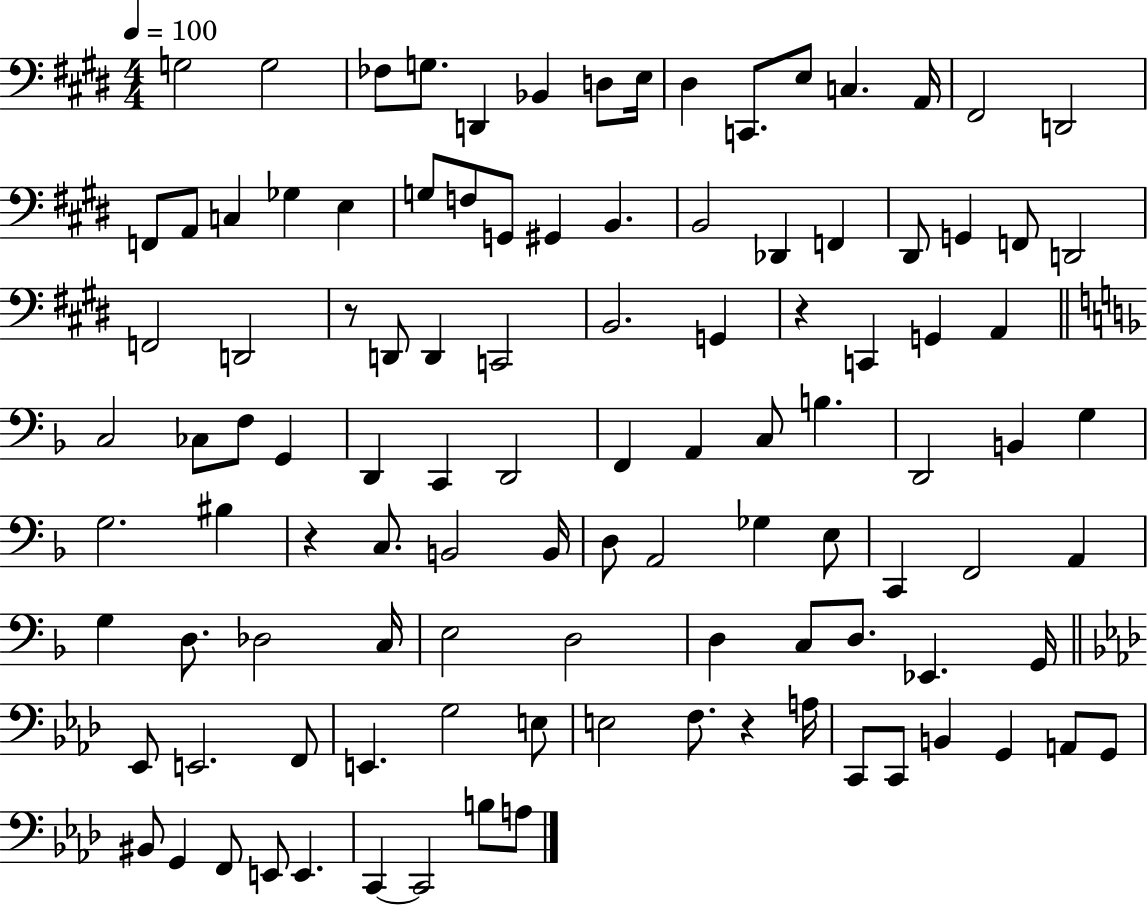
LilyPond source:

{
  \clef bass
  \numericTimeSignature
  \time 4/4
  \key e \major
  \tempo 4 = 100
  g2 g2 | fes8 g8. d,4 bes,4 d8 e16 | dis4 c,8. e8 c4. a,16 | fis,2 d,2 | \break f,8 a,8 c4 ges4 e4 | g8 f8 g,8 gis,4 b,4. | b,2 des,4 f,4 | dis,8 g,4 f,8 d,2 | \break f,2 d,2 | r8 d,8 d,4 c,2 | b,2. g,4 | r4 c,4 g,4 a,4 | \break \bar "||" \break \key f \major c2 ces8 f8 g,4 | d,4 c,4 d,2 | f,4 a,4 c8 b4. | d,2 b,4 g4 | \break g2. bis4 | r4 c8. b,2 b,16 | d8 a,2 ges4 e8 | c,4 f,2 a,4 | \break g4 d8. des2 c16 | e2 d2 | d4 c8 d8. ees,4. g,16 | \bar "||" \break \key aes \major ees,8 e,2. f,8 | e,4. g2 e8 | e2 f8. r4 a16 | c,8 c,8 b,4 g,4 a,8 g,8 | \break bis,8 g,4 f,8 e,8 e,4. | c,4~ c,2 b8 a8 | \bar "|."
}